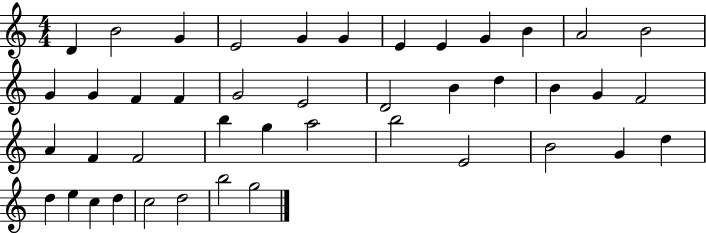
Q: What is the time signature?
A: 4/4